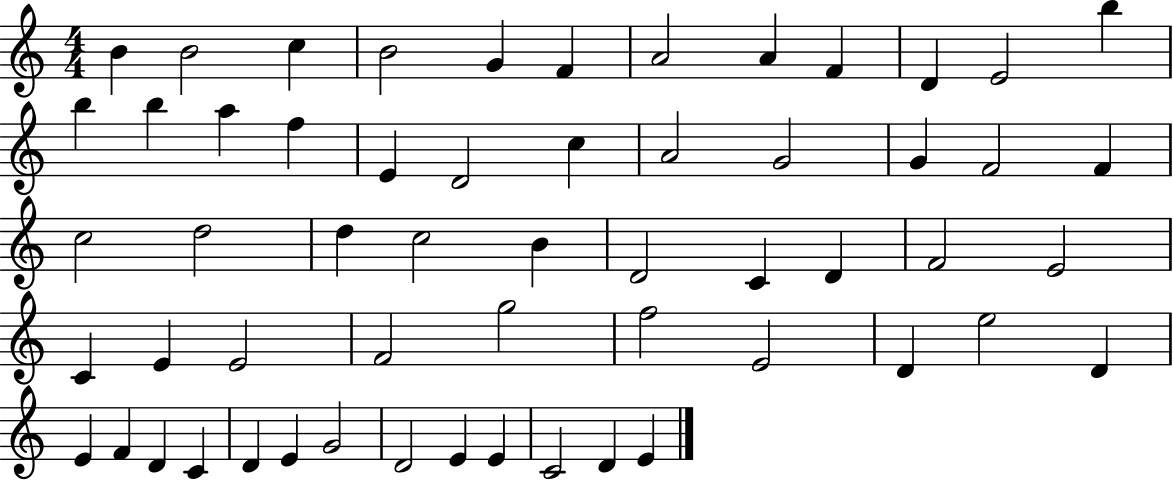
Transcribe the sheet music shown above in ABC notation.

X:1
T:
M:4/4
L:1/8
K:C
B2 B4 c2 | B4 G2 F2 | A4 A2 F2 | D2 E4 b2 |
b2 b2 a2 f2 | E2 D4 c2 | A4 G4 | G2 F4 F2 |
c4 d4 | d2 c4 B2 | D4 C2 D2 | F4 E4 |
C2 E2 E4 | F4 g4 | f4 E4 | D2 e4 D2 |
E2 F2 D2 C2 | D2 E2 G4 | D4 E2 E2 | C4 D2 E2 |]